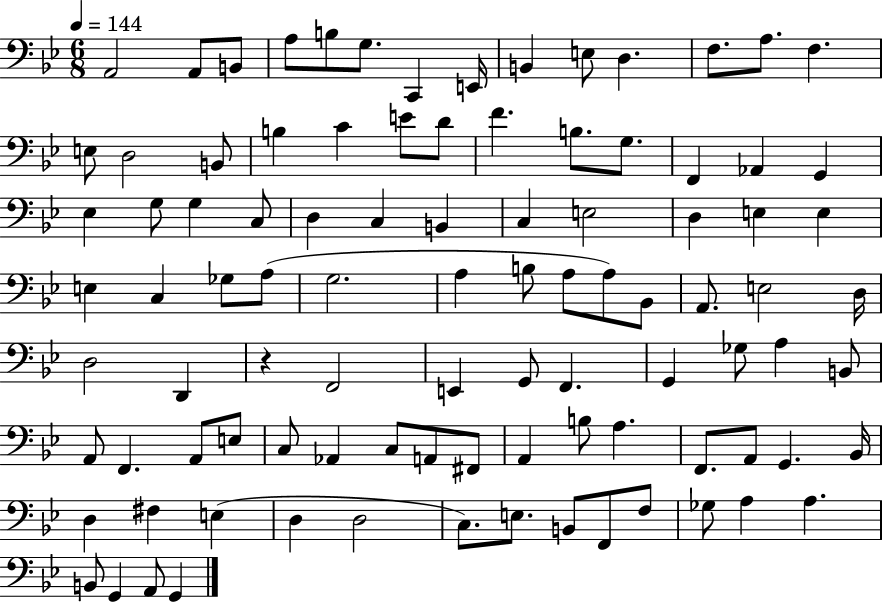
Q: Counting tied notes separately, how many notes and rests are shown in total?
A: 96